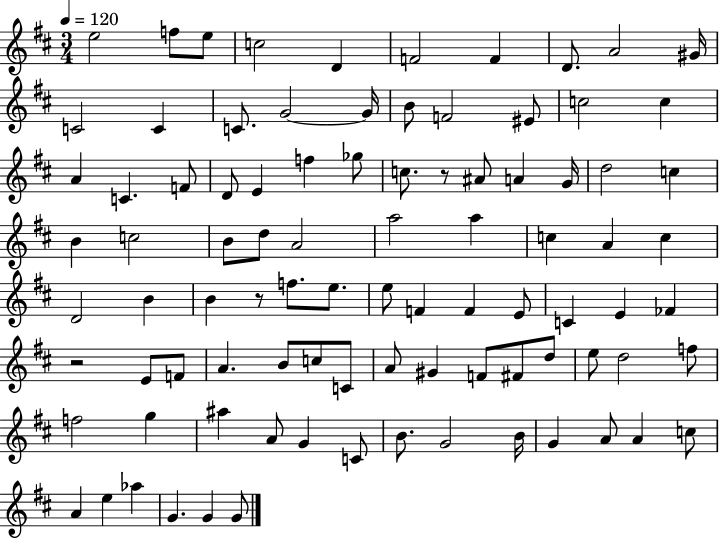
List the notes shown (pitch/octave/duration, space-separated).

E5/h F5/e E5/e C5/h D4/q F4/h F4/q D4/e. A4/h G#4/s C4/h C4/q C4/e. G4/h G4/s B4/e F4/h E#4/e C5/h C5/q A4/q C4/q. F4/e D4/e E4/q F5/q Gb5/e C5/e. R/e A#4/e A4/q G4/s D5/h C5/q B4/q C5/h B4/e D5/e A4/h A5/h A5/q C5/q A4/q C5/q D4/h B4/q B4/q R/e F5/e. E5/e. E5/e F4/q F4/q E4/e C4/q E4/q Fb4/q R/h E4/e F4/e A4/q. B4/e C5/e C4/e A4/e G#4/q F4/e F#4/e D5/e E5/e D5/h F5/e F5/h G5/q A#5/q A4/e G4/q C4/e B4/e. G4/h B4/s G4/q A4/e A4/q C5/e A4/q E5/q Ab5/q G4/q. G4/q G4/e